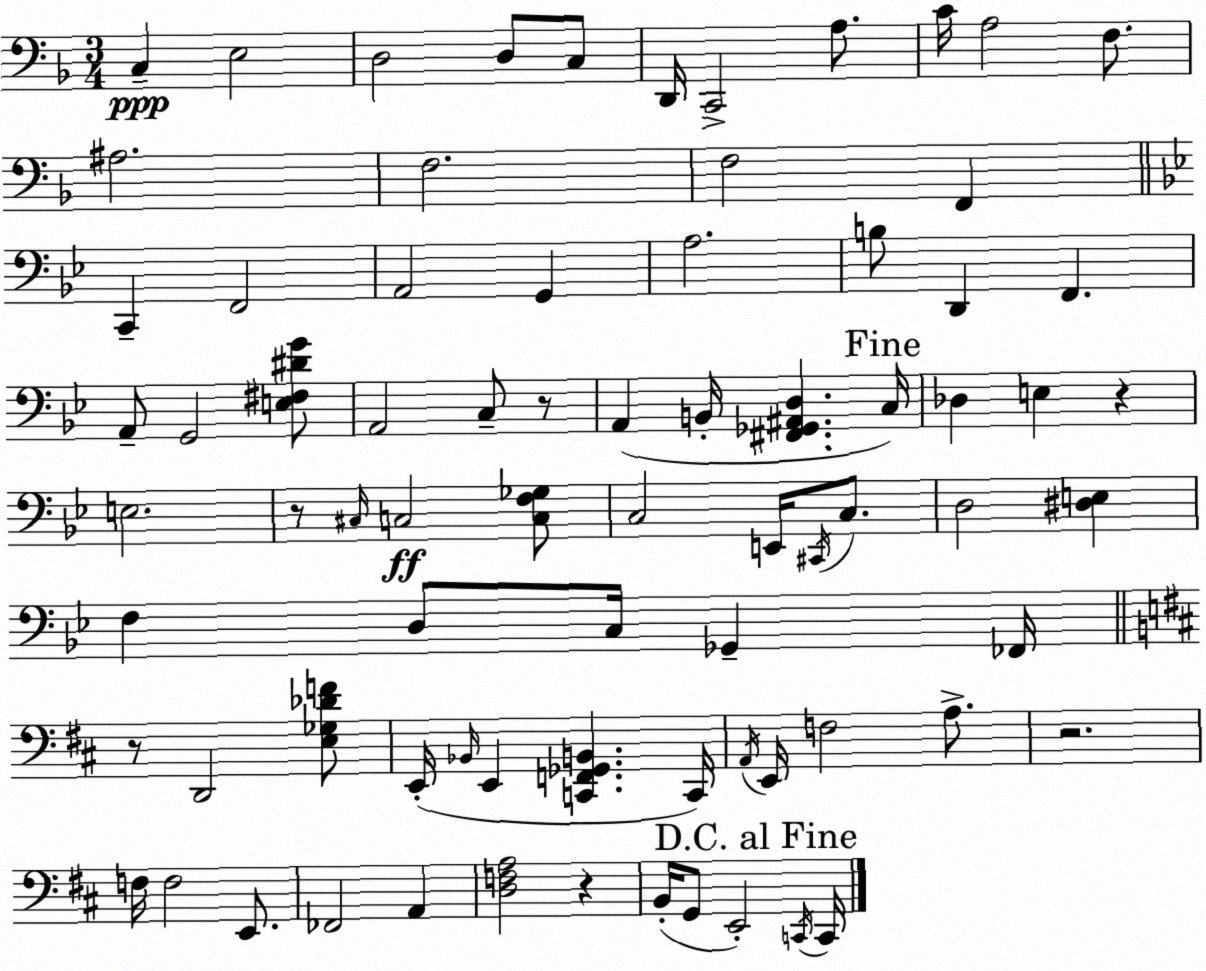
X:1
T:
M:3/4
L:1/8
K:Dm clef=bass
!ppp!!tenuto!C,2 E,4 | D,4 D, C, | D,,/2 !accent!C,,4 A,3/2 | C/2 A,4 F,3/2 |
^A,6 | F,6 | F,4 F,,2 ||
K:Gm clef=bass
!tenuto!C,,2 F,,4 | A,,4 G,,2 | A,6 | =B, D,,2 F,,3 |
!tenuto!A,, G,,4 [=E,^F,^DG] | A,,4 !tenuto!C, z | (A,,2 .=B,,/2 [^F,,_G,,^A,,D,]3 C,/2) "^Fine"| _D,2 =E,2 z2 |
=E,6 | z {^C,/2} !ff!=C,4 [=C,F,_G,] | C,4 =E,,/2 {/^C,,/2} =C,3/2 | D,4 [^D,=E,]2 |
F,2 D, C,/2 !tenuto!_G,,2 _F,,/2 ||
K:D clef=bass
z D,,4 [E,_G,_D=F] | (.E,,/2 {_B,,/2} E,,2 [=C,,=F,,_G,,=B,,]3 =C,,/2) | {/A,,/2} E,,/2 =F,4 !accent!A,3/2 | z6 |
=F,/2 =F,4 E,,3/2 | _F,,4 A,,2 | [D,=F,A,]4 z2 | (.B,,/2 G,, .E,,4) {/=C,,/2} =C,,/2 "^D.C. al Fine"|]